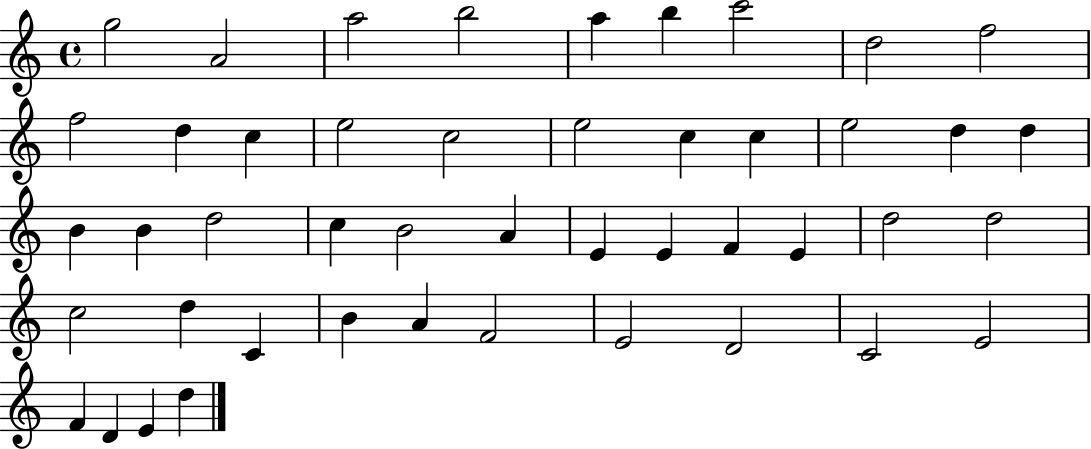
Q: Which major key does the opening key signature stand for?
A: C major